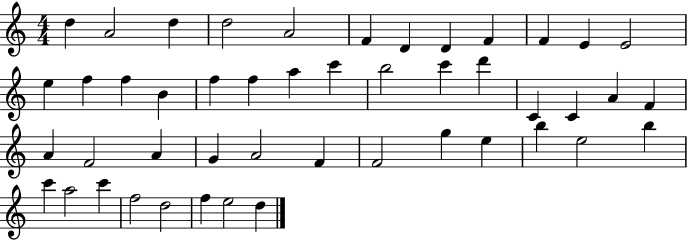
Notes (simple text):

D5/q A4/h D5/q D5/h A4/h F4/q D4/q D4/q F4/q F4/q E4/q E4/h E5/q F5/q F5/q B4/q F5/q F5/q A5/q C6/q B5/h C6/q D6/q C4/q C4/q A4/q F4/q A4/q F4/h A4/q G4/q A4/h F4/q F4/h G5/q E5/q B5/q E5/h B5/q C6/q A5/h C6/q F5/h D5/h F5/q E5/h D5/q